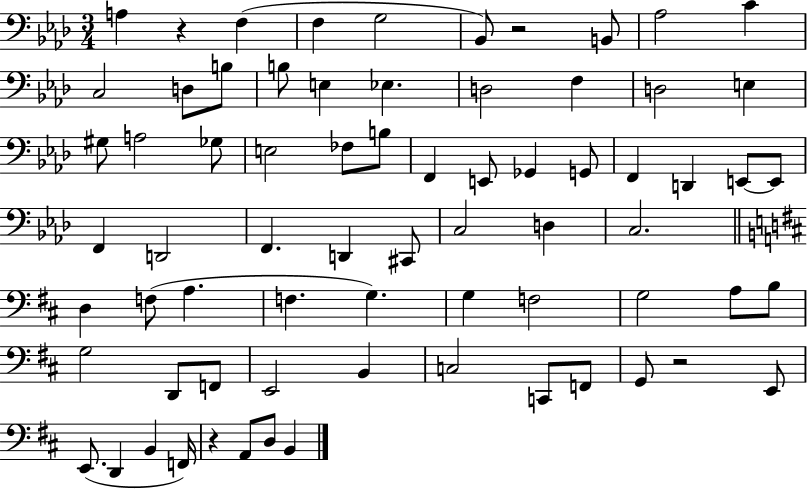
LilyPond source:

{
  \clef bass
  \numericTimeSignature
  \time 3/4
  \key aes \major
  a4 r4 f4( | f4 g2 | bes,8) r2 b,8 | aes2 c'4 | \break c2 d8 b8 | b8 e4 ees4. | d2 f4 | d2 e4 | \break gis8 a2 ges8 | e2 fes8 b8 | f,4 e,8 ges,4 g,8 | f,4 d,4 e,8~ e,8 | \break f,4 d,2 | f,4. d,4 cis,8 | c2 d4 | c2. | \break \bar "||" \break \key d \major d4 f8( a4. | f4. g4.) | g4 f2 | g2 a8 b8 | \break g2 d,8 f,8 | e,2 b,4 | c2 c,8 f,8 | g,8 r2 e,8 | \break e,8.( d,4 b,4 f,16) | r4 a,8 d8 b,4 | \bar "|."
}